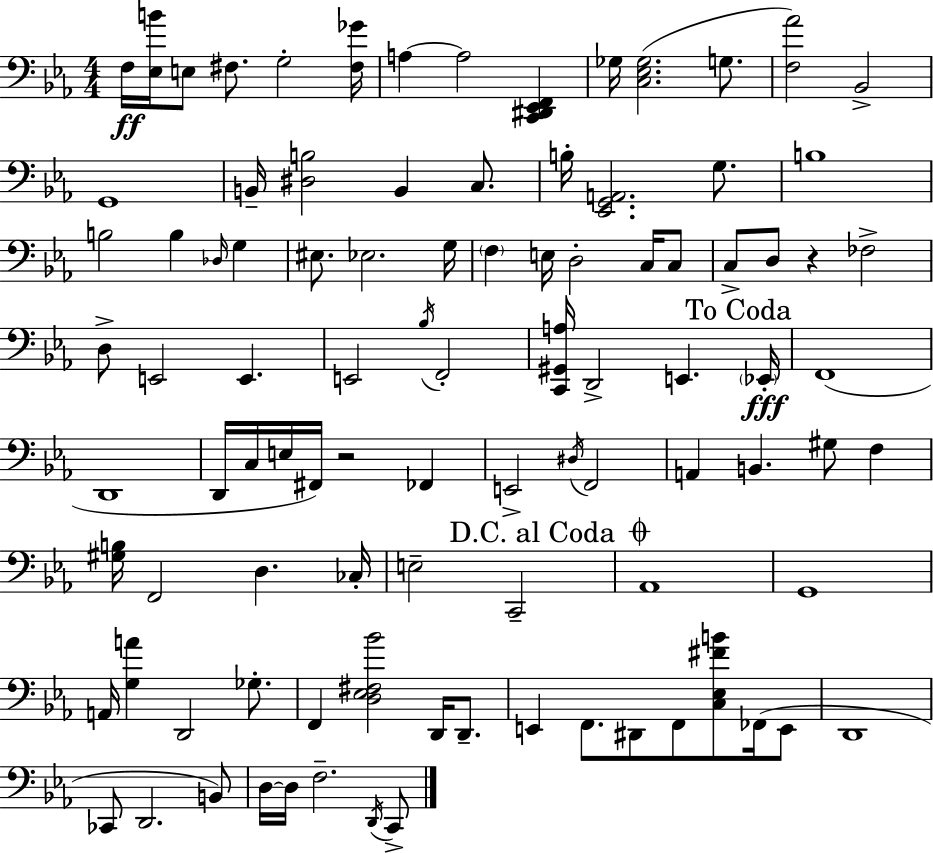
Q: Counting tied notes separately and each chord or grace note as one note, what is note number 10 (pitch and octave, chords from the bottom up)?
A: Gb3